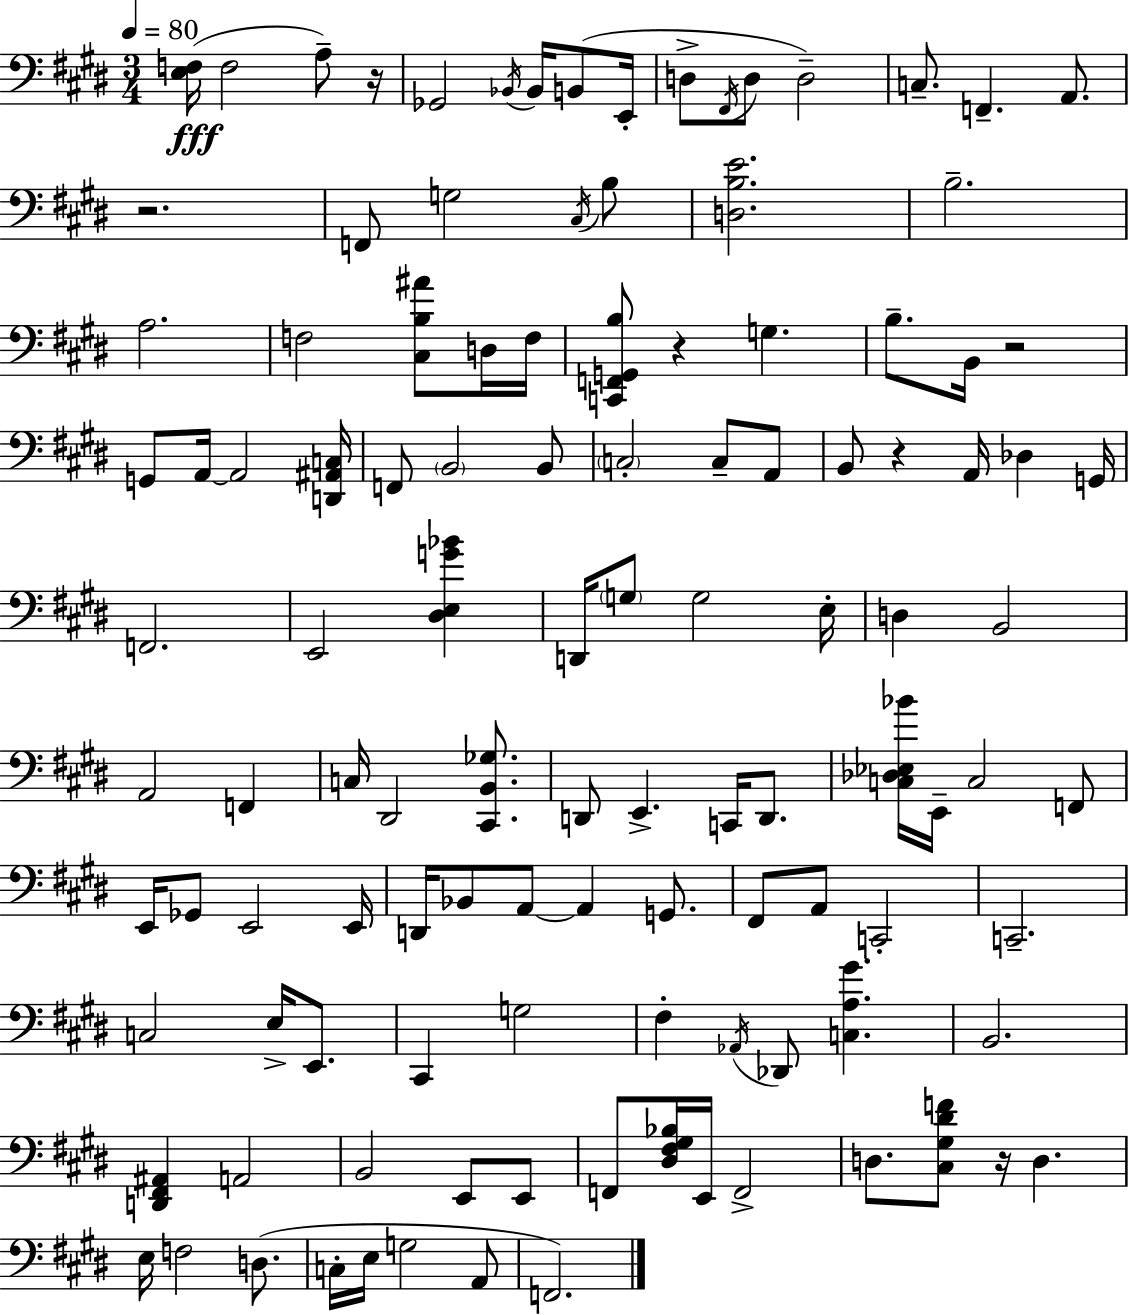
{
  \clef bass
  \numericTimeSignature
  \time 3/4
  \key e \major
  \tempo 4 = 80
  <e f>16(\fff f2 a8--) r16 | ges,2 \acciaccatura { bes,16 } bes,16 b,8( e,16-. | d8-> \acciaccatura { fis,16 } d8 d2--) | c8.-- f,4.-- a,8. | \break r2. | f,8 g2 \acciaccatura { cis16 } b8 | <d b e'>2. | b2.-- | \break a2. | f2 <cis b ais'>8 d16 f16 | <c, f, g, b>8 r4 g4. | b8.-- b,16 r2 | \break g,8 a,16~ a,2 <d, ais, c>16 | f,8 \parenthesize b,2 b,8 | \parenthesize c2-. c8-- a,8 | b,8 r4 a,16 des4 g,16 | \break f,2. | e,2 <dis e g' bes'>4 | d,16 \parenthesize g8 g2 e16-. | d4 b,2 | \break a,2 f,4 | c16 dis,2 <cis, b, ges>8. | d,8 e,4.-> c,16 d,8. | <c des ees bes'>16 e,16-- c2 f,8 | \break e,16 ges,8 e,2 e,16 | d,16 bes,8 a,8~ a,4 g,8. | fis,8 a,8 c,2-. | c,2.-- | \break c2 e16-> e,8. | cis,4 g2 | fis4-. \acciaccatura { aes,16 } des,8 <c a gis'>4. | b,2. | \break <d, fis, ais,>4 a,2 | b,2 e,8 e,8 | f,8 <dis fis gis bes>16 e,16 f,2-> | d8. <cis gis dis' f'>8 r16 d4. | \break e16 f2 d8.( | c16-. e16 g2 a,8 | f,2.) | \bar "|."
}